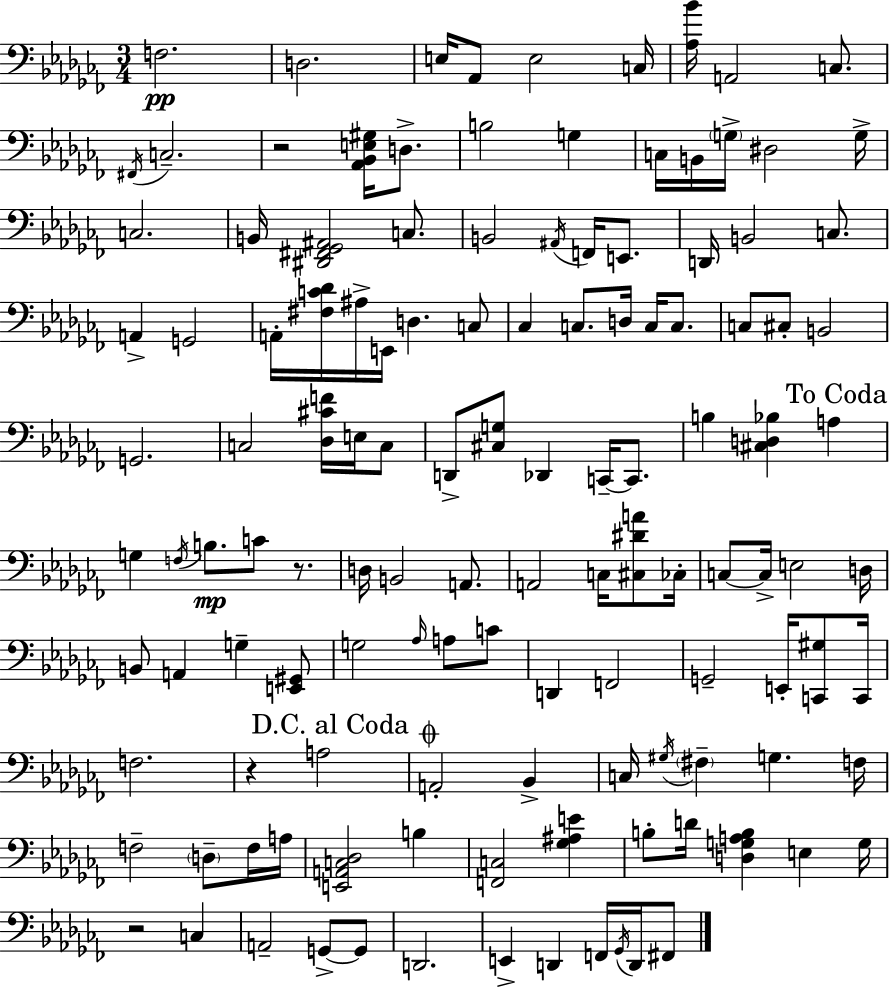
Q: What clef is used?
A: bass